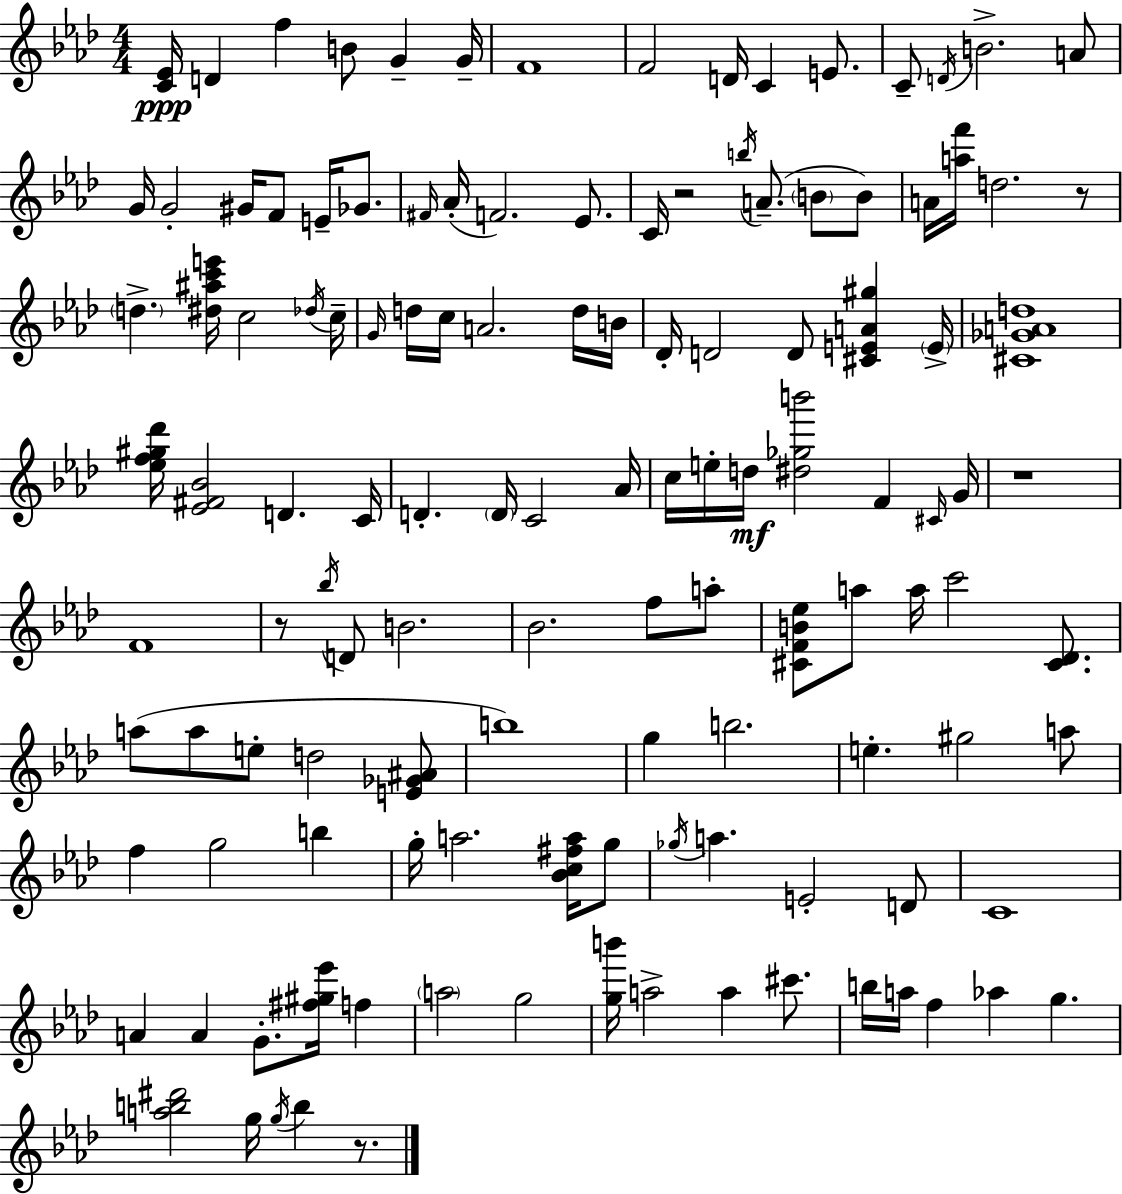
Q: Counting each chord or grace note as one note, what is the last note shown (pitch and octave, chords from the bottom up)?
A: B5